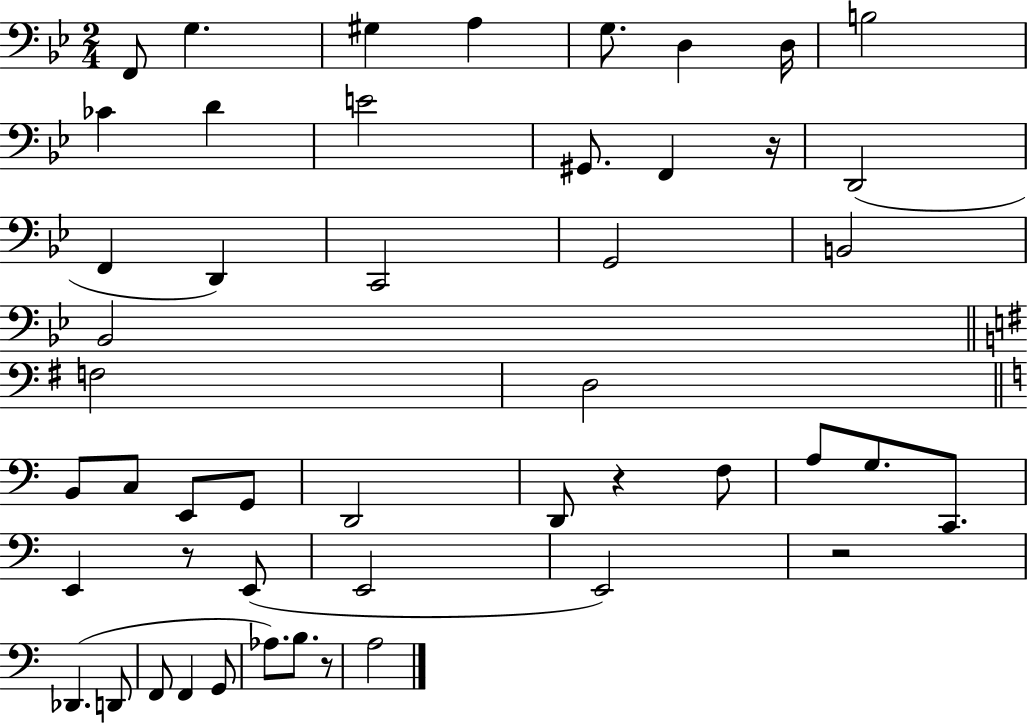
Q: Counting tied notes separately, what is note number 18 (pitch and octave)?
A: G2